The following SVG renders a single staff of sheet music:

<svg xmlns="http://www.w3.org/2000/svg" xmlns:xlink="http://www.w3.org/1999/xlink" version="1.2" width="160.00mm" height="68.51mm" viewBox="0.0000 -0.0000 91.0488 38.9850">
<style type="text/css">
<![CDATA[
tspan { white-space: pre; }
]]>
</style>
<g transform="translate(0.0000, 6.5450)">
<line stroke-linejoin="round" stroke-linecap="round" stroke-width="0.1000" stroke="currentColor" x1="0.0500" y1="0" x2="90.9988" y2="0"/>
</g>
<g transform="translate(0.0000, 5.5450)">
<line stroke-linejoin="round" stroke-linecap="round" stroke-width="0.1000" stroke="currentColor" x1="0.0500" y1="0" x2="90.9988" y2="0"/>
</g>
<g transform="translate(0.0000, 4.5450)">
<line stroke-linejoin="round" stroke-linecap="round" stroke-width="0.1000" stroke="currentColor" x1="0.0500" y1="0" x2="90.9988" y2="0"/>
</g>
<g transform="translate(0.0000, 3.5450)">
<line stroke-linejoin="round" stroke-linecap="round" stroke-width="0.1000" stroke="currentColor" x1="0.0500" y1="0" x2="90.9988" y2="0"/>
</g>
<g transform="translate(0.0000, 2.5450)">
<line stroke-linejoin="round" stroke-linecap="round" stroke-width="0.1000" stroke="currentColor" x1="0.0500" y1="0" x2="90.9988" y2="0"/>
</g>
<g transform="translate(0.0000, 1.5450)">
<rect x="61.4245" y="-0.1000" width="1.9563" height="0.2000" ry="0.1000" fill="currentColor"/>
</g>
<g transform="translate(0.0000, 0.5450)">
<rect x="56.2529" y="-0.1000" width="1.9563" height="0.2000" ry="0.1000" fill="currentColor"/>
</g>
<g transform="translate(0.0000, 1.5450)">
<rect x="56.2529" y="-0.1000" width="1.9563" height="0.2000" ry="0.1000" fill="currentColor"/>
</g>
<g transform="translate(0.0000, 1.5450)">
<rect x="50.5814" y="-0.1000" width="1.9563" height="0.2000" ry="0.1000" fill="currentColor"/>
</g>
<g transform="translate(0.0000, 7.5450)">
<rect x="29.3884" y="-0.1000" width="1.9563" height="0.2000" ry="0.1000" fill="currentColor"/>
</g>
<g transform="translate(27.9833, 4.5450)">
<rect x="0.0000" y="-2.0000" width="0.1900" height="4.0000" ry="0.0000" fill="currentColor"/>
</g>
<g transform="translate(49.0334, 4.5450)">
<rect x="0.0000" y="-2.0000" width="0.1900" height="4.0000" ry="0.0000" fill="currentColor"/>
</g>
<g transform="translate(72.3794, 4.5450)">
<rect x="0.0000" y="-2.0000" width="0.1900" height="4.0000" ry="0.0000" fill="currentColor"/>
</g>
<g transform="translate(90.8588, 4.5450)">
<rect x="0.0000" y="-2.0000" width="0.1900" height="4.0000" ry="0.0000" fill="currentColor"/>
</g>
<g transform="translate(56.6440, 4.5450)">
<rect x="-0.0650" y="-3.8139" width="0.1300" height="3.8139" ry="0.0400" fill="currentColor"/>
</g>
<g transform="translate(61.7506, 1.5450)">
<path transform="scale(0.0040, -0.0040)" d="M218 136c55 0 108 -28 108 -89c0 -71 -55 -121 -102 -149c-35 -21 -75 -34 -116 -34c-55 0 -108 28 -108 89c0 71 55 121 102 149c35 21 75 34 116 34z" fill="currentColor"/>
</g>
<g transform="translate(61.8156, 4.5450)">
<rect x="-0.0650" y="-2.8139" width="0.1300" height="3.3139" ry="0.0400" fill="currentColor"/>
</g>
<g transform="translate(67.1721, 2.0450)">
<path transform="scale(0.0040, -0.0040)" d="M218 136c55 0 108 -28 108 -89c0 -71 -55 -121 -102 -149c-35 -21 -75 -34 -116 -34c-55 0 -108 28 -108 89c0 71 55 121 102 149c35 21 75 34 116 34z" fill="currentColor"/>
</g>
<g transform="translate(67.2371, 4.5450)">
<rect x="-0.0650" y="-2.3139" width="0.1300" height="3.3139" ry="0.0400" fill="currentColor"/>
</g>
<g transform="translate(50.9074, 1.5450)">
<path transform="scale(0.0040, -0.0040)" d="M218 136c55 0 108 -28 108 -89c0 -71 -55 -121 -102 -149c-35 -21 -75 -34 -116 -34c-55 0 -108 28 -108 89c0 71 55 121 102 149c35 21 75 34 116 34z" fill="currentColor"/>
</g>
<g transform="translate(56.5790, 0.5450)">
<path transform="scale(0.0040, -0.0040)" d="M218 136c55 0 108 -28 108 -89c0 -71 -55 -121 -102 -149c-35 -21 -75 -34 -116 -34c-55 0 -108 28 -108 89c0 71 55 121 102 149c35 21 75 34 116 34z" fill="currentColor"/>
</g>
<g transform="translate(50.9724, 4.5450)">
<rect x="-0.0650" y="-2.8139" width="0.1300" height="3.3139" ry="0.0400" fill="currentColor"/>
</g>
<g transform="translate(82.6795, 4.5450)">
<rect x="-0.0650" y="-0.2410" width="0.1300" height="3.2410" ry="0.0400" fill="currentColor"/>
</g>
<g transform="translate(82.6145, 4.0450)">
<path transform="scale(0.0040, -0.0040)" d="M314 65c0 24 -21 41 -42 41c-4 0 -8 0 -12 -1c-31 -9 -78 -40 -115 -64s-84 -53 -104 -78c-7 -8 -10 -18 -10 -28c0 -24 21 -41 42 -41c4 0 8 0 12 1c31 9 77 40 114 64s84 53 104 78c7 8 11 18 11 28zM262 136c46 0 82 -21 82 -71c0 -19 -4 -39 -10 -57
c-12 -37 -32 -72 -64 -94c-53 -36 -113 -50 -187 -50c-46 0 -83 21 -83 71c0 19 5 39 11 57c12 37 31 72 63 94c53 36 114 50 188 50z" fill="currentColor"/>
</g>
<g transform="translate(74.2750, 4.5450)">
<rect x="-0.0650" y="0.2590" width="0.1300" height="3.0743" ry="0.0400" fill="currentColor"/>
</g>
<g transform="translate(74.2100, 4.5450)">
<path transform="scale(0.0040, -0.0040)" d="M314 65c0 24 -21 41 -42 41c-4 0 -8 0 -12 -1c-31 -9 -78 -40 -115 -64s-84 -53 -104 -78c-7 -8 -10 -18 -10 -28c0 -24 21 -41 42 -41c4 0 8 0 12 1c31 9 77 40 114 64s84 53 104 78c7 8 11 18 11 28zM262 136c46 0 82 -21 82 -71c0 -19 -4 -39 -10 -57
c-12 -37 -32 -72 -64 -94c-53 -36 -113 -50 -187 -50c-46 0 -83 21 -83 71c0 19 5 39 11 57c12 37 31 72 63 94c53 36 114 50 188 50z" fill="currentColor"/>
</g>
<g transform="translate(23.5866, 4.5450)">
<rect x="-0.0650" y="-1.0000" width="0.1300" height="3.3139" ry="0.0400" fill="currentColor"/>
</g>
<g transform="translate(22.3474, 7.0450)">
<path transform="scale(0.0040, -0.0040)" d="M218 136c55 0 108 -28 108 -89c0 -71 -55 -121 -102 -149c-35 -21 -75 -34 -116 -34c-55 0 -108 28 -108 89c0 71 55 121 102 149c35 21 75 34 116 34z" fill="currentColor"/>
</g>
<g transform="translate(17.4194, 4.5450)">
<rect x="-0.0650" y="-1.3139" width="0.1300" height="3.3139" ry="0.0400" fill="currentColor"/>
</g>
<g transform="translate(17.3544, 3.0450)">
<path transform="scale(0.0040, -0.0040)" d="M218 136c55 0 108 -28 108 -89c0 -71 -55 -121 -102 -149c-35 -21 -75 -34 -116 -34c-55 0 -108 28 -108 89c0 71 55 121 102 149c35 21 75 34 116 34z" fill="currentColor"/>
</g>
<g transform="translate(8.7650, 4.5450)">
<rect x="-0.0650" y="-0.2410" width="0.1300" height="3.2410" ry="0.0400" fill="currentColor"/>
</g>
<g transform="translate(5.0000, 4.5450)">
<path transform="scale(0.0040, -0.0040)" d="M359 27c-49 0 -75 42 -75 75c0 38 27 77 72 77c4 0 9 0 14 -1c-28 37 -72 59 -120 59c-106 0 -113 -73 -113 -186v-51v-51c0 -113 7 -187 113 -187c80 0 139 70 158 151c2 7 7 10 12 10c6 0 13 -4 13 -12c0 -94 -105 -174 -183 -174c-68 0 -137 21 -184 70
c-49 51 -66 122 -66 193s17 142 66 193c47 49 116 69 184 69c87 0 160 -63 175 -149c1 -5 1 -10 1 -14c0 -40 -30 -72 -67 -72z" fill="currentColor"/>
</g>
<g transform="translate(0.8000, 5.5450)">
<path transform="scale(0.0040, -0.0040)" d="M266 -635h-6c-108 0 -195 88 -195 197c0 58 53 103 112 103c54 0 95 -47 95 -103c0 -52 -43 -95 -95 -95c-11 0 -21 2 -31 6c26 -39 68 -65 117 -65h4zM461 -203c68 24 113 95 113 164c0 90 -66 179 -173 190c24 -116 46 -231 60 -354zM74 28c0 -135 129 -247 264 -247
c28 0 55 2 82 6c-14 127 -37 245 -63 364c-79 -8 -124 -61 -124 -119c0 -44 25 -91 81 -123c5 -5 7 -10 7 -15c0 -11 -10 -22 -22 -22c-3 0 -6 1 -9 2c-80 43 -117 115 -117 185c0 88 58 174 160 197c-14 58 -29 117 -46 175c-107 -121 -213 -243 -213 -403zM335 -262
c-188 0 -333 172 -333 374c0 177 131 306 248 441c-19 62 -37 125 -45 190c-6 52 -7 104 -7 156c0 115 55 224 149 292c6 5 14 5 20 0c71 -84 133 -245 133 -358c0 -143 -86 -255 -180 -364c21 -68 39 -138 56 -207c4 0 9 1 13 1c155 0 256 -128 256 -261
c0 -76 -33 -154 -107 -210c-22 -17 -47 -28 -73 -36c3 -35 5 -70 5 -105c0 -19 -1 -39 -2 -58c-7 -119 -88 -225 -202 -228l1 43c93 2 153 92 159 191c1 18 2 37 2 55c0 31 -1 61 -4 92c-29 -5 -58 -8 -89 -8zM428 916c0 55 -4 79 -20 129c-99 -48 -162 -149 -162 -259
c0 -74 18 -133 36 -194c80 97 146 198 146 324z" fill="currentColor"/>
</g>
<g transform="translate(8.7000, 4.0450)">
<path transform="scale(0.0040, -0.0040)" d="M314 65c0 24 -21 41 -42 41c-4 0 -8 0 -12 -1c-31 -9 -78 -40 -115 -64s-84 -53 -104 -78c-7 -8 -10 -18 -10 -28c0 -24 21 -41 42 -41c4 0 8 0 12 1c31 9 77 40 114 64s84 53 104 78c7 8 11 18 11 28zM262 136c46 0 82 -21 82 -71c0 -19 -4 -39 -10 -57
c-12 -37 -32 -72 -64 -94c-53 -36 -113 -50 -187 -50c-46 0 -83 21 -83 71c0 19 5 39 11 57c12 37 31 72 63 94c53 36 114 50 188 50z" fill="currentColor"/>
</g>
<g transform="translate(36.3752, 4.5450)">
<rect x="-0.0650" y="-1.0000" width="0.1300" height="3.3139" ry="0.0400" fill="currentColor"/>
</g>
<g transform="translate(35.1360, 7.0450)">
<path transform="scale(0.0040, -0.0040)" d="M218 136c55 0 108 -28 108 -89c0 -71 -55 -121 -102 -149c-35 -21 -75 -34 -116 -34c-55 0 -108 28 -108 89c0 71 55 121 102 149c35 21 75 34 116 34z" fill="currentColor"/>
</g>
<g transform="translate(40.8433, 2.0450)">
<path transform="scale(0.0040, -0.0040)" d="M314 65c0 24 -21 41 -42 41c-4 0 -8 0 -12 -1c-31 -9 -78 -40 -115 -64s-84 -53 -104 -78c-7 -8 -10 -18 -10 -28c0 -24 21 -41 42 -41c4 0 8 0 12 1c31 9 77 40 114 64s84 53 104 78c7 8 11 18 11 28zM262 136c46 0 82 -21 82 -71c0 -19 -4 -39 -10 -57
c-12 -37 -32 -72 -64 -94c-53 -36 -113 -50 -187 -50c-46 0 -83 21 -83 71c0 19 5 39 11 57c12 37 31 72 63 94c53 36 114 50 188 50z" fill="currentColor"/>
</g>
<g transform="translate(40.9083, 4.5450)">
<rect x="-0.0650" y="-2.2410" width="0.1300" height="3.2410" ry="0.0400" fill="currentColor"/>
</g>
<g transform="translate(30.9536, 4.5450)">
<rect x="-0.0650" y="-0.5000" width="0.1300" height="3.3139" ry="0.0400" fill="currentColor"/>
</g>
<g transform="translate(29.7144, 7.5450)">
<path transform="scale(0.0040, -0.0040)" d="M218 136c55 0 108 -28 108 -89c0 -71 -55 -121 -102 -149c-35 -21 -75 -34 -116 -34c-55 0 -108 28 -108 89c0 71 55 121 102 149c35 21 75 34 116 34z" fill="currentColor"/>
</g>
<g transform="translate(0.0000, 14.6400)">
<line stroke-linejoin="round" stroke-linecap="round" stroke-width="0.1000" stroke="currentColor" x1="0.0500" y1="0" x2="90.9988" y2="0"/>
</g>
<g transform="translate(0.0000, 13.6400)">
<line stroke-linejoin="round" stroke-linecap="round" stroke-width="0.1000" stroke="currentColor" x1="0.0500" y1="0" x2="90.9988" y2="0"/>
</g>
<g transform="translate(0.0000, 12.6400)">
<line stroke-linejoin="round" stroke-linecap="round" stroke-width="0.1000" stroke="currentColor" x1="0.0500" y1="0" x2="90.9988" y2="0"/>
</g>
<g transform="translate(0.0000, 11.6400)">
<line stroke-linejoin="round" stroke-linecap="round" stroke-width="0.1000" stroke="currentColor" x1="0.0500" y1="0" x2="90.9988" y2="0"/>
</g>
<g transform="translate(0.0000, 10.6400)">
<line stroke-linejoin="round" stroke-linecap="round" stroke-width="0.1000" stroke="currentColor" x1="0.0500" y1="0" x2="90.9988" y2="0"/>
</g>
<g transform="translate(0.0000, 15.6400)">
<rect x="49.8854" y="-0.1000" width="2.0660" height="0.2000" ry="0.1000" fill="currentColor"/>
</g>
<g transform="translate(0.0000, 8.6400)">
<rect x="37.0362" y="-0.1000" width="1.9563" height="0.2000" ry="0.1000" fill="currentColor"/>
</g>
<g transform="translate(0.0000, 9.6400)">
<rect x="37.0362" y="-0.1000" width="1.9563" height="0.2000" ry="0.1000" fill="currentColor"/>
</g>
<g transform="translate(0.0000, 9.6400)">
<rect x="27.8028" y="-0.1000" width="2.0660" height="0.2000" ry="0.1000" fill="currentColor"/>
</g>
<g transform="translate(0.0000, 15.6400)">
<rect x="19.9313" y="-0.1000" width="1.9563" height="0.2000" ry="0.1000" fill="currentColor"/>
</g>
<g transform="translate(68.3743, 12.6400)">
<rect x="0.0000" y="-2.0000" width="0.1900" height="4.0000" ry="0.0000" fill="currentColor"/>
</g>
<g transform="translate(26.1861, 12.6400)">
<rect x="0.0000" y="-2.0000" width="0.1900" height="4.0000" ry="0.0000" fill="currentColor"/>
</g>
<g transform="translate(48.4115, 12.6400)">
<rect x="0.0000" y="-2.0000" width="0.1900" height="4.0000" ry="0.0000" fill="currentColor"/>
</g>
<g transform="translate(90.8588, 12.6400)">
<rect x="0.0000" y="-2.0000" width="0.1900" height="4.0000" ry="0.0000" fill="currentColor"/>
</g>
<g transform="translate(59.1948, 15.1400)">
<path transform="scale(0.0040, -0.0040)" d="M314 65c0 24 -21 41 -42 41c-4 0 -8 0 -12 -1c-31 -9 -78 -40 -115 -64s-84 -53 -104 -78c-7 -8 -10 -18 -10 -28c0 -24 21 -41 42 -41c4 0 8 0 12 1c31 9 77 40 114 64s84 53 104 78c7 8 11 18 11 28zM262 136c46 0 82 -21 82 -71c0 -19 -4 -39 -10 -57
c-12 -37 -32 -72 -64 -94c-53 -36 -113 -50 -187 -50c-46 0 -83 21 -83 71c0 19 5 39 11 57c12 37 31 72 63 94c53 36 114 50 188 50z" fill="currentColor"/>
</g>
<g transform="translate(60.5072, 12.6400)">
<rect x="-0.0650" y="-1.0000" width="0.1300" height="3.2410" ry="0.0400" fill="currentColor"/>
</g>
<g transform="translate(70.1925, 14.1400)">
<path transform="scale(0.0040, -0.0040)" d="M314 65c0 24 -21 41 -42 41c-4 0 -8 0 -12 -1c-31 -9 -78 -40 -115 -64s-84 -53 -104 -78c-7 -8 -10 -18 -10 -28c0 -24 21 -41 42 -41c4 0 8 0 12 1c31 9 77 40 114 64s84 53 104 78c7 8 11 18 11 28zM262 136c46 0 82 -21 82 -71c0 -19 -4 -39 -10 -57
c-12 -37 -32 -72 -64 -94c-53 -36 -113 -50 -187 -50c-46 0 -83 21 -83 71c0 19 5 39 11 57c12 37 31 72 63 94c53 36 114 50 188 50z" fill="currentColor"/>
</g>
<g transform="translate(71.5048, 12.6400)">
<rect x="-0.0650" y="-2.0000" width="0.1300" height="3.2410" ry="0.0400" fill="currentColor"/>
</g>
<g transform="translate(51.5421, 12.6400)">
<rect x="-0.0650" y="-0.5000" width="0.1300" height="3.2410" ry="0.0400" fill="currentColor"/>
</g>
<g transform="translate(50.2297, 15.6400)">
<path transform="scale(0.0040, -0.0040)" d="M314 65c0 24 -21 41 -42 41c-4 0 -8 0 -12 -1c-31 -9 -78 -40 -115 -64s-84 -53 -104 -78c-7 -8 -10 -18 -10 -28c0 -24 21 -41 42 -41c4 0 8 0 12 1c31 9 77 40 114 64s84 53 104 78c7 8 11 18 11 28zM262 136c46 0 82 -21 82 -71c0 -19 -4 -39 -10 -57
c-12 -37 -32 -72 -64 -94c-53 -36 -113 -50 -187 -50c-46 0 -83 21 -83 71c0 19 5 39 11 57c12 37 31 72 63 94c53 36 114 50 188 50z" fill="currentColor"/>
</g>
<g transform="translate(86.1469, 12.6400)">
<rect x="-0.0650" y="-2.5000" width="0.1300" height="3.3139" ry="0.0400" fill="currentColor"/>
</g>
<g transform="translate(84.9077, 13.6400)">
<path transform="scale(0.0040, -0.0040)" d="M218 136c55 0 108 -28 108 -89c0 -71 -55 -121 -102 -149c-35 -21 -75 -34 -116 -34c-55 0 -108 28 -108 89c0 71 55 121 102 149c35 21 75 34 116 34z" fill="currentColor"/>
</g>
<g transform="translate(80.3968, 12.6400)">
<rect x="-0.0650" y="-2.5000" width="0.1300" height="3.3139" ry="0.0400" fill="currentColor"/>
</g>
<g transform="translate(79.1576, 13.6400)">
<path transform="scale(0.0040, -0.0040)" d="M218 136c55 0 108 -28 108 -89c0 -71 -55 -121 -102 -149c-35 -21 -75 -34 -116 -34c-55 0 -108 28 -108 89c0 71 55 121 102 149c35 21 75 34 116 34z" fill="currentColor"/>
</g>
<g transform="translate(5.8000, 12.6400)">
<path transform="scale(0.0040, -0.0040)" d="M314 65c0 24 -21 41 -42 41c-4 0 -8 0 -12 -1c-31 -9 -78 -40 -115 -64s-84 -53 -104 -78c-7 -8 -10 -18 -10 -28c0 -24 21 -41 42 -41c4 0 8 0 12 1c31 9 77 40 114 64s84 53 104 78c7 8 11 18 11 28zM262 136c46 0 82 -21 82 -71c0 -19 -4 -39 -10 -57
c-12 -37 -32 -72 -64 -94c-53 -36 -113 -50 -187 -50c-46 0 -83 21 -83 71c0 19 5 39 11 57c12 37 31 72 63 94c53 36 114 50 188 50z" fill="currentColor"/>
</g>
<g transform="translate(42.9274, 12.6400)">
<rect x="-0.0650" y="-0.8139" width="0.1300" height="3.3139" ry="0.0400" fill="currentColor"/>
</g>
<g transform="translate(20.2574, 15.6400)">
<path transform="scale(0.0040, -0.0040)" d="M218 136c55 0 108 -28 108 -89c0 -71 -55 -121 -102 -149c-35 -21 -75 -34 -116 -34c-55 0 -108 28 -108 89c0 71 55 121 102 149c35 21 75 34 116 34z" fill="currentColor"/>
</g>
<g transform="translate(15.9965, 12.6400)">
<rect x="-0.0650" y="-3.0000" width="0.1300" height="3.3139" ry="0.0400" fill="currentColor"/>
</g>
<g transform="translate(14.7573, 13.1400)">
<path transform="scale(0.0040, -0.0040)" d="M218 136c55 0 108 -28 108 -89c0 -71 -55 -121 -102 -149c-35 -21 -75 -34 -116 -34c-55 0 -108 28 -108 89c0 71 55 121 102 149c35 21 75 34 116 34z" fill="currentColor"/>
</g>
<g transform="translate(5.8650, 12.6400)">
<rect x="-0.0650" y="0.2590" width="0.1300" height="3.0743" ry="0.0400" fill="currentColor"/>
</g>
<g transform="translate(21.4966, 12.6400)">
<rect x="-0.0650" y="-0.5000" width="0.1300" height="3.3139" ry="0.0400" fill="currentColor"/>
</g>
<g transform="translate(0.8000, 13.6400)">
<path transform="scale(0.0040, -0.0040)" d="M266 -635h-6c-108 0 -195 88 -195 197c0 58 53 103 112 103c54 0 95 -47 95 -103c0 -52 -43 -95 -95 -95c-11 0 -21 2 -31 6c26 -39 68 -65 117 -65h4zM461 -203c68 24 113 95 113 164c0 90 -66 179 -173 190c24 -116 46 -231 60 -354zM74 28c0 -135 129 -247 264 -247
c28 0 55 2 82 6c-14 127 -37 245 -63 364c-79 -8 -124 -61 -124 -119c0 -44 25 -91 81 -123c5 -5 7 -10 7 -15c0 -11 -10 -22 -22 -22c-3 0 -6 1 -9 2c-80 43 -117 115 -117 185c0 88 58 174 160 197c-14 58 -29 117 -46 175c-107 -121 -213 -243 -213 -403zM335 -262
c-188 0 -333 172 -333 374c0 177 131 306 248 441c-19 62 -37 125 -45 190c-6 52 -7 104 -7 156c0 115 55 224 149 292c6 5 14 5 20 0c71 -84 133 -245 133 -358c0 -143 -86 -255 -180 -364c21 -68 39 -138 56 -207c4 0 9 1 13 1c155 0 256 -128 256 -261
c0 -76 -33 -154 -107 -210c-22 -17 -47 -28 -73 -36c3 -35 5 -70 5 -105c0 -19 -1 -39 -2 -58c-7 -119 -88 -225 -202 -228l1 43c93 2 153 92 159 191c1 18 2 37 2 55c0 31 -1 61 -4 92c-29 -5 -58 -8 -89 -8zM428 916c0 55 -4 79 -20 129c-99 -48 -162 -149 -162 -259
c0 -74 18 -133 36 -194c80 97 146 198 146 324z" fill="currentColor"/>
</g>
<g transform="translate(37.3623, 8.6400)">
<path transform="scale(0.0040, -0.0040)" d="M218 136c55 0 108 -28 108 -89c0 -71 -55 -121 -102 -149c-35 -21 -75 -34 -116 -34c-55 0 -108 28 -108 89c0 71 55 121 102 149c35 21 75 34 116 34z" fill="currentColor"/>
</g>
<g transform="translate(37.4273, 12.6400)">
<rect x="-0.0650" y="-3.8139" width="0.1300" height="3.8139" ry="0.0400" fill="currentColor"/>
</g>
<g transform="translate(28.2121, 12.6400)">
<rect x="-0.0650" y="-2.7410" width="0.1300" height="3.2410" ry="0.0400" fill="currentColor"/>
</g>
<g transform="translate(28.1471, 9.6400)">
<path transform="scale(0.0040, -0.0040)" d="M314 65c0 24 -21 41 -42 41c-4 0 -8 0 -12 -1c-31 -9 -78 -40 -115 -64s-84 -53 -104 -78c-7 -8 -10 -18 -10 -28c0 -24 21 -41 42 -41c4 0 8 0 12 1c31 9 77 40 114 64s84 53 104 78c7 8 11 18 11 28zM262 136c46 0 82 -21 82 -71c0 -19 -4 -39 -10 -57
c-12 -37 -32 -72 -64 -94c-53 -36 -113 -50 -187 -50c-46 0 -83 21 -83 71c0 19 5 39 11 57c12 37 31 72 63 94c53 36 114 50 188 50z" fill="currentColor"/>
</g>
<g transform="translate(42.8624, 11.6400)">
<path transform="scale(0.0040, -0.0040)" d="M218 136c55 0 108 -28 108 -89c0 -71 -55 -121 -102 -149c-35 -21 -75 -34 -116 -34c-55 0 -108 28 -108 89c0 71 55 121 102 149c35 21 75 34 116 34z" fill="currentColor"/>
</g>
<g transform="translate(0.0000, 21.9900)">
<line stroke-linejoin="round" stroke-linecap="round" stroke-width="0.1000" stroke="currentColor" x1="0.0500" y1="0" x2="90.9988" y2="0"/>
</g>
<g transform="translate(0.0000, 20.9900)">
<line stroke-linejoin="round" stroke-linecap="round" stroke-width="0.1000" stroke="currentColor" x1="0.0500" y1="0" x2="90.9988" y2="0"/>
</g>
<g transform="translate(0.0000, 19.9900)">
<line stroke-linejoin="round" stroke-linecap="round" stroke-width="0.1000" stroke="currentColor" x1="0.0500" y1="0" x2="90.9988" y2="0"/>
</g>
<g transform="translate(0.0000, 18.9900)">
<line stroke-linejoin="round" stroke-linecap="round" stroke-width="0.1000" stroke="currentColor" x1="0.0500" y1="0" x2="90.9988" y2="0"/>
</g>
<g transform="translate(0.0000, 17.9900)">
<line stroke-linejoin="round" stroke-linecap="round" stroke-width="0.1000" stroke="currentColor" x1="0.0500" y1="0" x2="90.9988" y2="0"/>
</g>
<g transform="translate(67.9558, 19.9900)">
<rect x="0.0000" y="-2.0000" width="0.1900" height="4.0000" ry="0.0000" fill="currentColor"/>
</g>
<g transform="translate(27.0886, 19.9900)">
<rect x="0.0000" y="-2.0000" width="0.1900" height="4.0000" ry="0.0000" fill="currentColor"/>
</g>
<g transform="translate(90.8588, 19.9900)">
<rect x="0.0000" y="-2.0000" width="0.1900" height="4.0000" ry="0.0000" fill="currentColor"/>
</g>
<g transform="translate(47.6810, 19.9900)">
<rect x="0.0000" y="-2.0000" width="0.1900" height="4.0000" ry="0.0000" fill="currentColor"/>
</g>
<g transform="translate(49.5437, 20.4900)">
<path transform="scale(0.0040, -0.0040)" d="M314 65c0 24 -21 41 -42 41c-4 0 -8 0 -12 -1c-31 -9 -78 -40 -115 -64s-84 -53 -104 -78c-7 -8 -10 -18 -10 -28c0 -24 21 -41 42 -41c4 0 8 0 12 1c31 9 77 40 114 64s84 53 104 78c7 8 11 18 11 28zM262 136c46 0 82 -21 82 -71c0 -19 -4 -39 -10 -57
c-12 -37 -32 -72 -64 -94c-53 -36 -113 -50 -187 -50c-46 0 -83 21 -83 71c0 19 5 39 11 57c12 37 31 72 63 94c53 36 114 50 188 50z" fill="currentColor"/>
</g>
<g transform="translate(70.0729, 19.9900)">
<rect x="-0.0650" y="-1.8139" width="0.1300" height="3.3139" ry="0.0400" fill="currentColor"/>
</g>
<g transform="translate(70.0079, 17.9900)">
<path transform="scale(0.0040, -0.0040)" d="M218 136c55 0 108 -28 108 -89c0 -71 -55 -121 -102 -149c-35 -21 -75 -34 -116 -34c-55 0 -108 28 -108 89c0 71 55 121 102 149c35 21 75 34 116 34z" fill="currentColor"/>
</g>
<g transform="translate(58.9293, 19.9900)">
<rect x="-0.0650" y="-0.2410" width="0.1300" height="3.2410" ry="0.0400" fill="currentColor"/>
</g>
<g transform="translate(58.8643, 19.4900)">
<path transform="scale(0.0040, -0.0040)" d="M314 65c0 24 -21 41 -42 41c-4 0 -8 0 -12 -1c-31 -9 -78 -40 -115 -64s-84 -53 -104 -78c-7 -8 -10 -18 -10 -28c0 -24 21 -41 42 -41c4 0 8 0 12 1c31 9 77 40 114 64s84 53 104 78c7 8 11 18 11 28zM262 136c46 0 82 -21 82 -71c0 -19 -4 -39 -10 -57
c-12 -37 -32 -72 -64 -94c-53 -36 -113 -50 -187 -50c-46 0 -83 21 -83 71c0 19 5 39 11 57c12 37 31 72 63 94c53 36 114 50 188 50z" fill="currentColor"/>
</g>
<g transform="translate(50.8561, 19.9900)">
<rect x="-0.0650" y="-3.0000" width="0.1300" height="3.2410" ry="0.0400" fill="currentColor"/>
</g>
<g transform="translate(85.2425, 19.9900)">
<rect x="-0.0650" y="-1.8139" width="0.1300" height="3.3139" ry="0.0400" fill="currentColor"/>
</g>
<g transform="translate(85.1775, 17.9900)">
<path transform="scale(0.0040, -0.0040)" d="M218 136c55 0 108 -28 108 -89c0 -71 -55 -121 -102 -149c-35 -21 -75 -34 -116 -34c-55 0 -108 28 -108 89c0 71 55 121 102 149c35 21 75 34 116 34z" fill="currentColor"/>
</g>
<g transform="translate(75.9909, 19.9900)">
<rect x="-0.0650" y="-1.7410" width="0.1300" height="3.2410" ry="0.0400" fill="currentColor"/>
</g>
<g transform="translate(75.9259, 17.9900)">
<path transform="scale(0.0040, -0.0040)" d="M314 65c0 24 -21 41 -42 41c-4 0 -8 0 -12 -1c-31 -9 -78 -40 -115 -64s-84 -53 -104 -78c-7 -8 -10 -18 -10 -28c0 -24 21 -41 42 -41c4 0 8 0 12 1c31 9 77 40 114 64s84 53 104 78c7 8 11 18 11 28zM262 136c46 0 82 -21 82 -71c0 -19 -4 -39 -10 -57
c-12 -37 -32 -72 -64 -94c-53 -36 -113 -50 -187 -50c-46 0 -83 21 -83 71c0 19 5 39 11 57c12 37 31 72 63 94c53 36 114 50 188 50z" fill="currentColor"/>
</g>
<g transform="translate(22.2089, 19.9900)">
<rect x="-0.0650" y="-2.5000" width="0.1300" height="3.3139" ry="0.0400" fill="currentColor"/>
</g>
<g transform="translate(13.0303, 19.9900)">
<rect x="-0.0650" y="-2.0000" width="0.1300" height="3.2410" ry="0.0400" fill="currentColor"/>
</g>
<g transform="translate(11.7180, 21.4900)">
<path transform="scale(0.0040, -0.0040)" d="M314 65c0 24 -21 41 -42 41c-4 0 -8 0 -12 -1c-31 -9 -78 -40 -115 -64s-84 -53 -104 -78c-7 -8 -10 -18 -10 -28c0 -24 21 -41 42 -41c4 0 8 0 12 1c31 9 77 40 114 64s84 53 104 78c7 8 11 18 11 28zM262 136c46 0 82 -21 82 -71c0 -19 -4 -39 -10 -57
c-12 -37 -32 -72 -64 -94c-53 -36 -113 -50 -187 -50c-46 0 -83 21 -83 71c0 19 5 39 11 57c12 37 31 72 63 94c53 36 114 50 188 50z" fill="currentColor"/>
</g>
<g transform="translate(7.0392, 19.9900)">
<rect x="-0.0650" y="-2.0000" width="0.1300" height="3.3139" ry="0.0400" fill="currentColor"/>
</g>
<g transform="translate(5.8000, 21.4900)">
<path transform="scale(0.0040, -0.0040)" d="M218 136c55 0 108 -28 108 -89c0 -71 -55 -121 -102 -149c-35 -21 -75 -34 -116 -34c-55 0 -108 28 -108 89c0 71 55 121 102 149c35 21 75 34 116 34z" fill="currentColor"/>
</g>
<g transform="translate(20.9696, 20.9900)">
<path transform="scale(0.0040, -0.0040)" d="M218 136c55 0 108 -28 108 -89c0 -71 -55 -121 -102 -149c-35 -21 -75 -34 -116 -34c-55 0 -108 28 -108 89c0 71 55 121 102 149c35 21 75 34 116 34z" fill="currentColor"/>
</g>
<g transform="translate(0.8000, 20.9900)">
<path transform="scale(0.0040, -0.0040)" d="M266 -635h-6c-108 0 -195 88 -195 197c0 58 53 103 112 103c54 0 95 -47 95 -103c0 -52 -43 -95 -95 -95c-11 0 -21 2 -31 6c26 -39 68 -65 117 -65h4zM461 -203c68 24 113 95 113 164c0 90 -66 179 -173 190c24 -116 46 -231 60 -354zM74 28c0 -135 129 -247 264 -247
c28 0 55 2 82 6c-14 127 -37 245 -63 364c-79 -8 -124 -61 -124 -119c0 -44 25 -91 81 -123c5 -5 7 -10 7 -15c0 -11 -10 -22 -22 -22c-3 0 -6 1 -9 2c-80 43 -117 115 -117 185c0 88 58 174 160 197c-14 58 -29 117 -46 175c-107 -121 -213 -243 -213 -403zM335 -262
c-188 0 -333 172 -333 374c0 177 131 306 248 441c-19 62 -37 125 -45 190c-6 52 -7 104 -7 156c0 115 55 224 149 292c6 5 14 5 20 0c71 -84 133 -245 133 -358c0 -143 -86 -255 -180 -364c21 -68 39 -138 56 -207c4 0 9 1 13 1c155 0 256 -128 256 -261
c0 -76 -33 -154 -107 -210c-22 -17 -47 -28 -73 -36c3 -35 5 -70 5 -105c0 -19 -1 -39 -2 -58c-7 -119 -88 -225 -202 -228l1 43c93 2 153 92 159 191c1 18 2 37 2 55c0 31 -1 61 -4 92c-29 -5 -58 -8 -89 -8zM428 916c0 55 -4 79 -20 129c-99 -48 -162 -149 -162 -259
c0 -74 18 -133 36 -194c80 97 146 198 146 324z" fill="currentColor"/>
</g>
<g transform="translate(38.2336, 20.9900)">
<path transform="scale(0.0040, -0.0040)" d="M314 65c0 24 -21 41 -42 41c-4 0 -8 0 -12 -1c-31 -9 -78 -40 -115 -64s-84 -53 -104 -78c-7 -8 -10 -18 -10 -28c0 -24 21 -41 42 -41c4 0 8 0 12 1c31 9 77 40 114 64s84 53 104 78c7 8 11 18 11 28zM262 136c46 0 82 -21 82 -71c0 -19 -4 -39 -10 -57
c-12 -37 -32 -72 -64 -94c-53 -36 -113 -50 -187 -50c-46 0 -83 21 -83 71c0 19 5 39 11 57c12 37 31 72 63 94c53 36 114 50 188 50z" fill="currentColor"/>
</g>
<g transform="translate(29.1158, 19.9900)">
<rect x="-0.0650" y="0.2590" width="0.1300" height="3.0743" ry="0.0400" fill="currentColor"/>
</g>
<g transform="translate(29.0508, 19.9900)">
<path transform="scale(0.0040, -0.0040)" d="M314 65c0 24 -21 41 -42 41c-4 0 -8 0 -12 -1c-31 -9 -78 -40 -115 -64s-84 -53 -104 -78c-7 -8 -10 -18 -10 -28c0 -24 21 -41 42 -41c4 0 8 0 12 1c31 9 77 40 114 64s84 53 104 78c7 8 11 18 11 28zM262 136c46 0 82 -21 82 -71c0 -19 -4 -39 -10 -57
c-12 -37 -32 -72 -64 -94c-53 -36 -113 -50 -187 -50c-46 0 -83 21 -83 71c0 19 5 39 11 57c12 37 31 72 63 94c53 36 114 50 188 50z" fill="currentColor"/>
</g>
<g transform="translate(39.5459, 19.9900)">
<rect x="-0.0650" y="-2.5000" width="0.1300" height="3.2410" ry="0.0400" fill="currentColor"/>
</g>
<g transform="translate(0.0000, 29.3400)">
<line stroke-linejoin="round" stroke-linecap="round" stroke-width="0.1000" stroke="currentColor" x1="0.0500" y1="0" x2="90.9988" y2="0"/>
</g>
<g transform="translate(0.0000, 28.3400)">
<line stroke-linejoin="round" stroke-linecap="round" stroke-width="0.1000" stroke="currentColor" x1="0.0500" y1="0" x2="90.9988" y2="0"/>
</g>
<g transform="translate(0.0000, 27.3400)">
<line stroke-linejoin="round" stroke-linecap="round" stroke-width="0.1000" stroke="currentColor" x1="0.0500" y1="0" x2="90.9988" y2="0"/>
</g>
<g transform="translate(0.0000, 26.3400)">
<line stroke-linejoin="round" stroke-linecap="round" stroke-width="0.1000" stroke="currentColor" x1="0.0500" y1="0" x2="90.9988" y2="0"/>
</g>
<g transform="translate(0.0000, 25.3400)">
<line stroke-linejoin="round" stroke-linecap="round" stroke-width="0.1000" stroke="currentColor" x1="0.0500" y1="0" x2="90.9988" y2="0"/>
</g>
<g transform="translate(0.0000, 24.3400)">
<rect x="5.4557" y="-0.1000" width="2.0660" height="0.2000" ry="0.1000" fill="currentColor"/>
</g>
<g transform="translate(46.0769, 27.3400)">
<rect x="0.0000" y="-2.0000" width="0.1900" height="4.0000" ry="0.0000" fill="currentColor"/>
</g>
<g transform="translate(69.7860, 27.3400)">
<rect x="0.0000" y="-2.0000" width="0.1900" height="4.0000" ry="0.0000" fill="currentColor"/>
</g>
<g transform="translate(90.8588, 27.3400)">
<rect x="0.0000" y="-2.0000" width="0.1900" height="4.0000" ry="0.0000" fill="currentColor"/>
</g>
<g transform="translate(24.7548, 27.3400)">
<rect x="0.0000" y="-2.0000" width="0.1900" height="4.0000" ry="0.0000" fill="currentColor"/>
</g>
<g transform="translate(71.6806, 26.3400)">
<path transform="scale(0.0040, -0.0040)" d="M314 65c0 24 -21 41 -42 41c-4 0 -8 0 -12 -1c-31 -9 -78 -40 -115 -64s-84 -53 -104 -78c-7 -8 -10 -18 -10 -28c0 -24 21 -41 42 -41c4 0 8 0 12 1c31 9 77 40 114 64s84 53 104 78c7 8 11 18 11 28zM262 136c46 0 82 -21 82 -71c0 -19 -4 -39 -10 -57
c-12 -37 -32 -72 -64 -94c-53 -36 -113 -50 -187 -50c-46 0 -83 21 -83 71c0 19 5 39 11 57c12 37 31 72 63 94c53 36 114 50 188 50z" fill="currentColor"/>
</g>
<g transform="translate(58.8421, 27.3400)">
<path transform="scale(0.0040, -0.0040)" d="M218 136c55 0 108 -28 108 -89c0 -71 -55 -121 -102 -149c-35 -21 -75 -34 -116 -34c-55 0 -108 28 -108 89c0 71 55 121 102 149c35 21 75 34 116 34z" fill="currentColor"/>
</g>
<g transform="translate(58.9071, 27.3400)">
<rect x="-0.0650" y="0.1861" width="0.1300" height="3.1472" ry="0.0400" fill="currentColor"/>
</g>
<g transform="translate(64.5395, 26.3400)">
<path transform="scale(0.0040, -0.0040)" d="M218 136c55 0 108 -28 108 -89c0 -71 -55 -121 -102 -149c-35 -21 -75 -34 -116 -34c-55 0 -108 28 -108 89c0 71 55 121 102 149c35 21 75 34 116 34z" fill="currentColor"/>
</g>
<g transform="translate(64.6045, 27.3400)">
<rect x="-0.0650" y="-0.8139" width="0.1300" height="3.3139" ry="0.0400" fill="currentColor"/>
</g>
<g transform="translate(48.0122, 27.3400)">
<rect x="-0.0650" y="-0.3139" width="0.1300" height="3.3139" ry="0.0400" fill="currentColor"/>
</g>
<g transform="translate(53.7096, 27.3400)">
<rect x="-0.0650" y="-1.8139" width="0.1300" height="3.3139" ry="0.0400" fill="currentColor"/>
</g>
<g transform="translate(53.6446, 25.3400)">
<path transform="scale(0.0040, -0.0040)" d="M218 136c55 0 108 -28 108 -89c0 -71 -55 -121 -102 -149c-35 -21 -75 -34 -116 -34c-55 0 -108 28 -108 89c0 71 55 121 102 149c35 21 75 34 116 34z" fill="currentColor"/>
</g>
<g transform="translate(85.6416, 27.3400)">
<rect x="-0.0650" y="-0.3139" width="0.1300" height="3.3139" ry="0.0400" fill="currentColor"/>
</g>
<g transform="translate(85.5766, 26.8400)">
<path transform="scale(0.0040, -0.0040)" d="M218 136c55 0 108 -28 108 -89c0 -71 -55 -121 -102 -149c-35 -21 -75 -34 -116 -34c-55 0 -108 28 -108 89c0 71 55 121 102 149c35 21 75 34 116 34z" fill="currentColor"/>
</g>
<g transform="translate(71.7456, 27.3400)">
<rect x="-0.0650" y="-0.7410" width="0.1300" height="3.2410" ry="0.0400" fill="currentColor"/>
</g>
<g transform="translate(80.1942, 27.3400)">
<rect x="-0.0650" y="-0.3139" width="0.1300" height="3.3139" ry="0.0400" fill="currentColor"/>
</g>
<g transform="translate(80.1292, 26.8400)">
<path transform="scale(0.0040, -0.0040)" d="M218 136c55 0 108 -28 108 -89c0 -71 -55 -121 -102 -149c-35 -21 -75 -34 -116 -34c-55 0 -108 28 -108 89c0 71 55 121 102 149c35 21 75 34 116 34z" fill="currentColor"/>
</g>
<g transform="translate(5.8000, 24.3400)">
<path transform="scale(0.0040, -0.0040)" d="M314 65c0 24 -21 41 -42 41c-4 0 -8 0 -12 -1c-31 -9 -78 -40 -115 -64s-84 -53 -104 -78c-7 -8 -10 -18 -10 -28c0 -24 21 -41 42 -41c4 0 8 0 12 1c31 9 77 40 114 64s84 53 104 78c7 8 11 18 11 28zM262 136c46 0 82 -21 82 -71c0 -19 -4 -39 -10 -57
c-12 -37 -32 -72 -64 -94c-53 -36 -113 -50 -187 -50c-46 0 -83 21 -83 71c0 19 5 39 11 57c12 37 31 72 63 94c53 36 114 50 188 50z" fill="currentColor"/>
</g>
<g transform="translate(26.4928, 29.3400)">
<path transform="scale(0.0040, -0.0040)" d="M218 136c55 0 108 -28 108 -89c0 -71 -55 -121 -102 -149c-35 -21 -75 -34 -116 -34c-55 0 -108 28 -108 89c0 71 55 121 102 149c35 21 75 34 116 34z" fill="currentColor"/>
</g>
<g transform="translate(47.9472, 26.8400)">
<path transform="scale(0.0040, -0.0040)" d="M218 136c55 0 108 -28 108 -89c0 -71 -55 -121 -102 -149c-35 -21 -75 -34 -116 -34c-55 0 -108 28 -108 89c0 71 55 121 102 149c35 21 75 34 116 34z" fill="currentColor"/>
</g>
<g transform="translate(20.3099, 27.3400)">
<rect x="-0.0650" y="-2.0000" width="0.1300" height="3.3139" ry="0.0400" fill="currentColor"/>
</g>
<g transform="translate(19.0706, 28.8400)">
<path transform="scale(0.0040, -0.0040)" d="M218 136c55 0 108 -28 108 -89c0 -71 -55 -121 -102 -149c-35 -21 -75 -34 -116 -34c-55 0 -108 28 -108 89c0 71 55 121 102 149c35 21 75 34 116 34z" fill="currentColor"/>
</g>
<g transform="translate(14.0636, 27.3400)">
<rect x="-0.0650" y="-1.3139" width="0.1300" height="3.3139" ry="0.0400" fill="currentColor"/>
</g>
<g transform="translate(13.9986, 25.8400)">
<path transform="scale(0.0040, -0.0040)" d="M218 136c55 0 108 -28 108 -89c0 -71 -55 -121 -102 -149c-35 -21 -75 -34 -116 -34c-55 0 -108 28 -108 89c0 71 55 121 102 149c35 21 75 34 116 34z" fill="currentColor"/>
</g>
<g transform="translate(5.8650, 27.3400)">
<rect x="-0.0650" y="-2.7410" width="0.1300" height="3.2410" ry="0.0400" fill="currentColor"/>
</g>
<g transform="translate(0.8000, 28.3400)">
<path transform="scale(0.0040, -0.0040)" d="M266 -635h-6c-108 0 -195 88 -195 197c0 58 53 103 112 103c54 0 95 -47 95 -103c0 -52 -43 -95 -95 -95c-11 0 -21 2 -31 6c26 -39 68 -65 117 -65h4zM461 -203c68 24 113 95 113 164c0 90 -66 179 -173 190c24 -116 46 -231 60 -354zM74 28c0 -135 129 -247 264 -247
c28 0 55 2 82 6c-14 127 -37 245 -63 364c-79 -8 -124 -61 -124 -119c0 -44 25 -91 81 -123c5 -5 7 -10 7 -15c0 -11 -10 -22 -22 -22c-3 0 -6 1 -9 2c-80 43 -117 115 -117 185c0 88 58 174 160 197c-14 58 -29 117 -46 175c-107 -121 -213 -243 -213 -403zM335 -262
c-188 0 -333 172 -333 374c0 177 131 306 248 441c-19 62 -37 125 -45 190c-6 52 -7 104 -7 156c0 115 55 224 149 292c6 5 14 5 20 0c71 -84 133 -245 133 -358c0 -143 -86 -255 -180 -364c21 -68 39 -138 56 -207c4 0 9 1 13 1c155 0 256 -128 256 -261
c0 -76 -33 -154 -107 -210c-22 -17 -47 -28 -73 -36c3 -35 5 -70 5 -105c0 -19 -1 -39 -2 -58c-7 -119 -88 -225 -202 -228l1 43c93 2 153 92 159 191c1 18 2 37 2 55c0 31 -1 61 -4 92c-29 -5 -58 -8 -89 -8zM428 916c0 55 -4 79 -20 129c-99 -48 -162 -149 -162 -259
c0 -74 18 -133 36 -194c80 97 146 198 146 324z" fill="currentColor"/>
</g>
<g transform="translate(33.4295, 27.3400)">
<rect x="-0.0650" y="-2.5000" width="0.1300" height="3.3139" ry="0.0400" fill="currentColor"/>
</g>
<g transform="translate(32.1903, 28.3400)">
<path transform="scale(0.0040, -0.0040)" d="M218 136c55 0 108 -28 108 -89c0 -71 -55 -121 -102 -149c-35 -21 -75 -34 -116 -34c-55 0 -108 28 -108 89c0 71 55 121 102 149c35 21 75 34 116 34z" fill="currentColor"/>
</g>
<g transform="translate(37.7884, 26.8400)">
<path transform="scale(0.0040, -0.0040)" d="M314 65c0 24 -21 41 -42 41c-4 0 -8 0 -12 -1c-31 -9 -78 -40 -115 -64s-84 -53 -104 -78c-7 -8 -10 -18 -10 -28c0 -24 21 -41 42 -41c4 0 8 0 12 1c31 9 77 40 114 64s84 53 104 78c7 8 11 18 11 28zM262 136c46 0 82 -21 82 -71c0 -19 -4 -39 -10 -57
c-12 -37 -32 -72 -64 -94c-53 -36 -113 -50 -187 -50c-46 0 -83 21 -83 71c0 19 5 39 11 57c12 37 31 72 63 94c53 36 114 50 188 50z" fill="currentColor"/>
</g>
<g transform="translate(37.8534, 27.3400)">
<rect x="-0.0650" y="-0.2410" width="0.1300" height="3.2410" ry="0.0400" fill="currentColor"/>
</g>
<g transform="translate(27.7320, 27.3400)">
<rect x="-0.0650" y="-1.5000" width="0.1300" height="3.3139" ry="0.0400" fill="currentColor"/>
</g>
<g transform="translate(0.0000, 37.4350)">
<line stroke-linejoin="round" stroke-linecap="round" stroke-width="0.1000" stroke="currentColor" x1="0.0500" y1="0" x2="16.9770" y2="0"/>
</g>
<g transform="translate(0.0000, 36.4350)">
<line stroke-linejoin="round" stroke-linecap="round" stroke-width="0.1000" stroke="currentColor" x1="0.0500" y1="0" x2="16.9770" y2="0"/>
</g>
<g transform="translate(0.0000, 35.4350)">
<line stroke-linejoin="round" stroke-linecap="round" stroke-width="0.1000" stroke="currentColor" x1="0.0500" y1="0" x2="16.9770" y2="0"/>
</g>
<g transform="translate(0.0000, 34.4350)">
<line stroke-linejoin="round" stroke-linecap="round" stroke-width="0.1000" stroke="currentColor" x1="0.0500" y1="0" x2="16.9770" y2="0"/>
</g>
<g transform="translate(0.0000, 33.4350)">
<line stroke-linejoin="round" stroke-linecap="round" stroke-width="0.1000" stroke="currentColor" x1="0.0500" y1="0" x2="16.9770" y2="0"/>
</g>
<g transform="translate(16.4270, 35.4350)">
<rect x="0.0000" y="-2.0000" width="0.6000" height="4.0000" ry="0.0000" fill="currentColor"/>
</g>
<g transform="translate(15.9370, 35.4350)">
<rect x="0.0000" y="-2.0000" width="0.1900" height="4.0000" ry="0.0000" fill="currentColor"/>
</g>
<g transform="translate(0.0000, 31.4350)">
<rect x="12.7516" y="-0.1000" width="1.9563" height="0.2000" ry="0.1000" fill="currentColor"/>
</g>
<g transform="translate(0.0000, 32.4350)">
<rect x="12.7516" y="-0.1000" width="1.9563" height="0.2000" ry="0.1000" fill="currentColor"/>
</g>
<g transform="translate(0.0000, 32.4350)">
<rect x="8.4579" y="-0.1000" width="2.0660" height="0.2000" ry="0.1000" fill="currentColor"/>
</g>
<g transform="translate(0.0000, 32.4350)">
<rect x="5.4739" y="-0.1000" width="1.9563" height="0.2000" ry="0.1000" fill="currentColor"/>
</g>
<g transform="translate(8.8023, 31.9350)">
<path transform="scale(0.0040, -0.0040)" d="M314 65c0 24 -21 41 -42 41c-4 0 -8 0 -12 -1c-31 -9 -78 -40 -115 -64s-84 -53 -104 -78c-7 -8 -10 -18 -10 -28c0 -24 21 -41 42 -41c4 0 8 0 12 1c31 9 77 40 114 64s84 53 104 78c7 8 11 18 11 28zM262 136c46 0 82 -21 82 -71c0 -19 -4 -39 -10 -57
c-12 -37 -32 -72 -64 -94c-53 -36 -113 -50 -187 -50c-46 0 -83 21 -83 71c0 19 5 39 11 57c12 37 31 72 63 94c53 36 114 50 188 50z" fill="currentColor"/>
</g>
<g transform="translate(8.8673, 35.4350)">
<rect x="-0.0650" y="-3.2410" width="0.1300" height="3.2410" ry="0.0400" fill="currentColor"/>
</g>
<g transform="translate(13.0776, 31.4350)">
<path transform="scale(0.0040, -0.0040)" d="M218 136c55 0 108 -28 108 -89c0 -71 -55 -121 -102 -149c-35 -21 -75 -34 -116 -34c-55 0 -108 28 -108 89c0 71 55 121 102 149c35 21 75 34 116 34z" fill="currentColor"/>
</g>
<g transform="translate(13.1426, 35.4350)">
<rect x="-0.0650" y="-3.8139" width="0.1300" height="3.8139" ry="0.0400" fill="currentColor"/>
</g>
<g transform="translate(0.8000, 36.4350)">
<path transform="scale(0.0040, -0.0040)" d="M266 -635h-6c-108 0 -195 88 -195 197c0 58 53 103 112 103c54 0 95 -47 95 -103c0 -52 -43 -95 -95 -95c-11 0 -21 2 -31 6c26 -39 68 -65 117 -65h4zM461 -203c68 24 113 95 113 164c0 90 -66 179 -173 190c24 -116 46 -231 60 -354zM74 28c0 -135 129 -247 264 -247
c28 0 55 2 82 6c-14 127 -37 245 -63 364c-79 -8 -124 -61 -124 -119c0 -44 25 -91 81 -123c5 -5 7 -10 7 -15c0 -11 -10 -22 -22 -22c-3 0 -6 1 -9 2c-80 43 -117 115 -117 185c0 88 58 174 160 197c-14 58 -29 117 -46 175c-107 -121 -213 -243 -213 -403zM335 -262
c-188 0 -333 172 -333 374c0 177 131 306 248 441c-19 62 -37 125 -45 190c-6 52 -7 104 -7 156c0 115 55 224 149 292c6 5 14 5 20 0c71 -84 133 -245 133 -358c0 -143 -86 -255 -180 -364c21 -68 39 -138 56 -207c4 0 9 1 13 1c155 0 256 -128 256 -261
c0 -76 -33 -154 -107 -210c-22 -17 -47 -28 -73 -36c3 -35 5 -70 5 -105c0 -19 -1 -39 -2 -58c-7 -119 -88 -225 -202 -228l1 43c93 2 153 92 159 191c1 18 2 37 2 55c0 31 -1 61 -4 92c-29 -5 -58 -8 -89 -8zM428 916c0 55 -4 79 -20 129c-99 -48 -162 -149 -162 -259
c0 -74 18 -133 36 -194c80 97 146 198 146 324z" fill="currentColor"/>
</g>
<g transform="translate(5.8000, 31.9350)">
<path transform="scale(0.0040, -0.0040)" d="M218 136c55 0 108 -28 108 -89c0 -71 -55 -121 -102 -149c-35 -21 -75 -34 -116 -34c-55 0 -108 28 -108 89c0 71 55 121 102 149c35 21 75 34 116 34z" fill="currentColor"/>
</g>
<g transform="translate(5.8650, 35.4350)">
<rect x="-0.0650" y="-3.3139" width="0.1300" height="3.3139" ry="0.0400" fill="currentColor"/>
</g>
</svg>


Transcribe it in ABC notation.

X:1
T:
M:C
L:1/8
K:C
c4 e2 D2 | C2 D2 g4 | a2 c'2 a2 g2 | B4 c4 |
B4 A2 C2 | a4 c'2 d2 | C4 D4 | F4 G2 G2 |
F2 F4 G2 | B4 G4 | A4 c4 | f2 f4 f2 |
a4 e2 F2 | E2 G2 c4 | c2 f2 B2 d2 | d4 c2 c2 |
b2 b4 c'2 |]